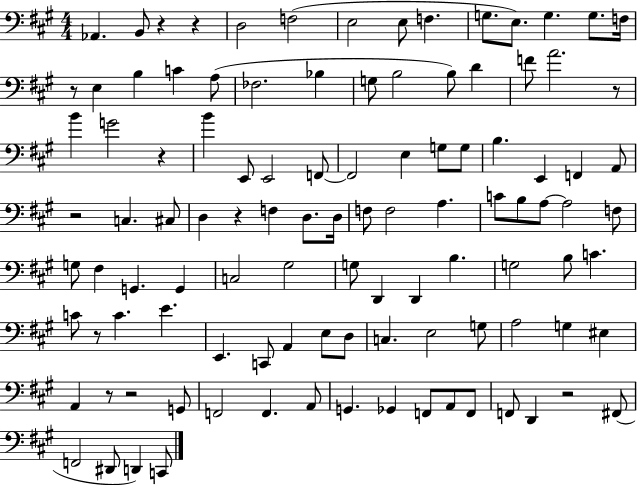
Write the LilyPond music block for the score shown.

{
  \clef bass
  \numericTimeSignature
  \time 4/4
  \key a \major
  aes,4. b,8 r4 r4 | d2 f2( | e2 e8 f4. | g8. e8.) g4. g8. f16 | \break r8 e4 b4 c'4 a8( | fes2. bes4 | g8 b2 b8) d'4 | f'8 a'2. r8 | \break b'4 g'2 r4 | b'4 e,8 e,2 f,8~ | f,2 e4 g8 g8 | b4. e,4 f,4 a,8 | \break r2 c4. cis8 | d4 r4 f4 d8. d16 | f8 f2 a4. | c'8 b8 a8~ a2 f8 | \break g8 fis4 g,4. g,4 | c2 gis2 | g8 d,4 d,4 b4. | g2 b8 c'4. | \break c'8 r8 c'4. e'4. | e,4. c,8 a,4 e8 d8 | c4. e2 g8 | a2 g4 eis4 | \break a,4 r8 r2 g,8 | f,2 f,4. a,8 | g,4. ges,4 f,8 a,8 f,8 | f,8 d,4 r2 fis,8( | \break f,2 dis,8 d,4) c,8 | \bar "|."
}